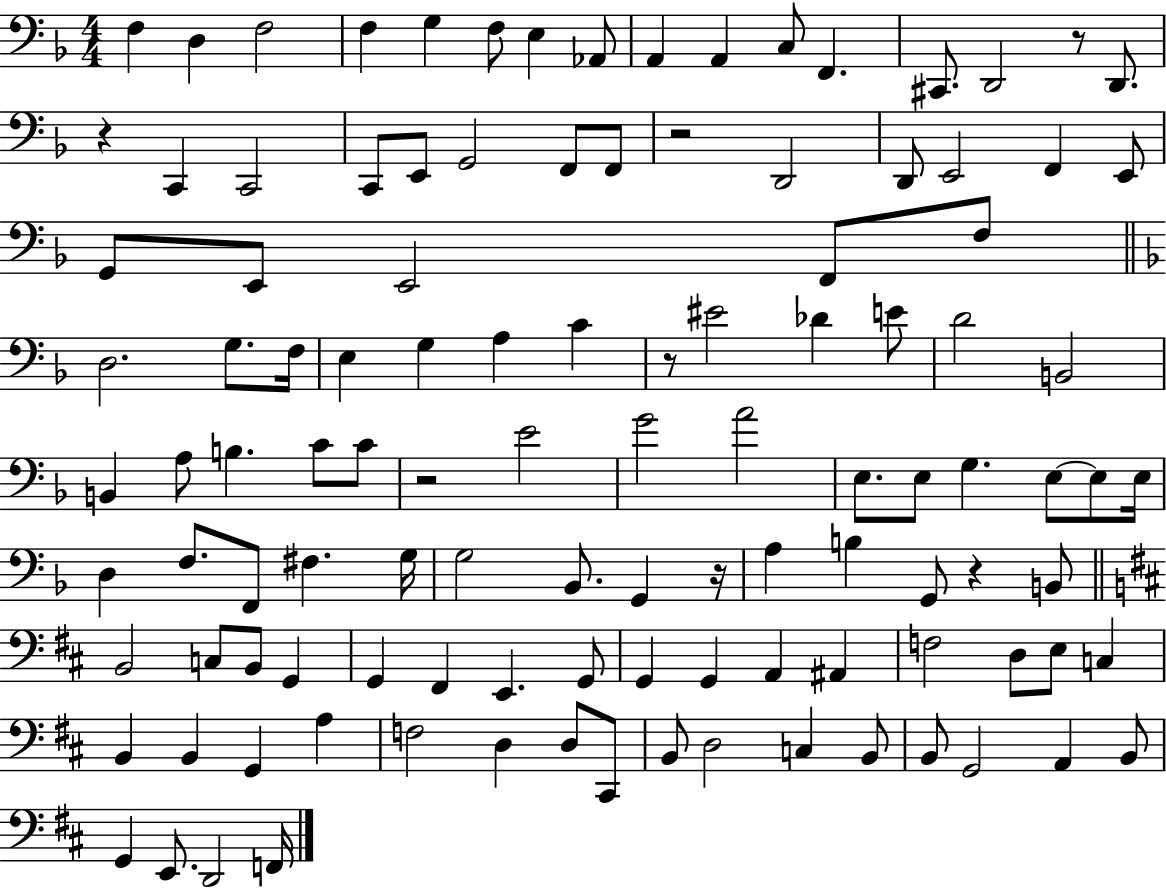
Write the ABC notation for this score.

X:1
T:
M:4/4
L:1/8
K:F clef=bass
F,2 D,2 F,4 | F,2 G,2 F, E,2 _A,, | A,,2 A,,2 C, F,,3 | ^C,,3/2 D,,4 z D,,3/2 |
z2 C,,2 C,,4 | C,, E,, G,,4 F,, F,, | z4 D,,4 | D,, E,,4 F,,2 E,, |
G,, E,, E,,4 F,, F, ||
K:F clef=bass
D,6 G,3/2 F,/2 | E,2 G,2 A,2 C2 | z ^E4 _D2 =E | D4 =B,,4 |
=B,,2 A, =B,3 C C | z4 E4 | G4 A4 | E,3/2 E, G,3 E,- E, E,/2 |
D,2 F,3/2 F,, ^F,3 G,/2 | G,4 B,,3/2 G,,2 z/2 | A,2 =B,2 G,, z2 =B,, ||
K:D clef=bass
B,,4 =C, B,, G,,2 | G,,2 F,,2 E,,3 G,, | G,,2 G,,2 A,,2 ^A,,2 | =F,4 D, E, =C,2 |
B,,2 B,,2 G,,2 A,2 | =F,4 D,2 D, C,, | B,, D,4 =C,2 B,, | B,, G,,4 A,,2 B,, |
G,,2 E,,3/2 D,,4 =F,,/2 |]